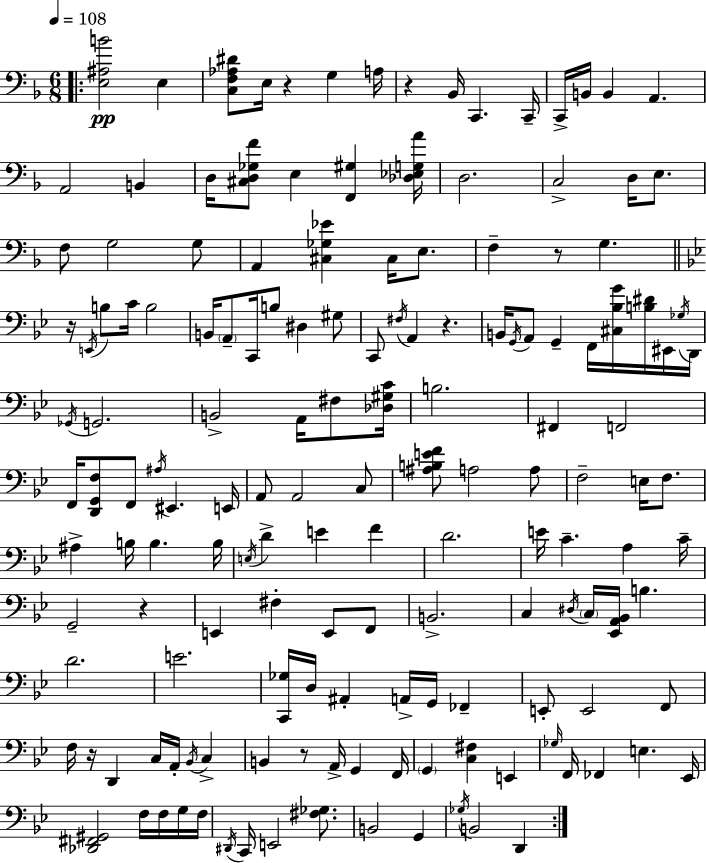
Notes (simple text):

[E3,A#3,B4]/h E3/q [C3,F3,Ab3,D#4]/e E3/s R/q G3/q A3/s R/q Bb2/s C2/q. C2/s C2/s B2/s B2/q A2/q. A2/h B2/q D3/s [C#3,D3,Gb3,F4]/e E3/q [F2,G#3]/q [Db3,Eb3,G3,A4]/s D3/h. C3/h D3/s E3/e. F3/e G3/h G3/e A2/q [C#3,Gb3,Eb4]/q C#3/s E3/e. F3/q R/e G3/q. R/s {E2/s} B3/e C4/s B3/h B2/s A2/e C2/s B3/e D#3/q G#3/e C2/e {F#3/s} A2/q R/q. B2/s {G2/s} A2/e G2/q F2/s [C#3,Bb3,G4]/s [B3,D#4]/s E#2/s {Gb3/s} D2/s {Gb2/s} G2/h. B2/h A2/s F#3/e [Db3,G#3,C4]/s B3/h. F#2/q F2/h F2/s [D2,G2,F3]/e F2/e {A#3/s} E#2/q. E2/s A2/e A2/h C3/e [A#3,B3,E4,F4]/e A3/h A3/e F3/h E3/s F3/e. A#3/q B3/s B3/q. B3/s {E3/s} D4/q E4/q F4/q D4/h. E4/s C4/q. A3/q C4/s G2/h R/q E2/q F#3/q E2/e F2/e B2/h. C3/q {D#3/s} C3/s [Eb2,A2,Bb2]/s B3/q. D4/h. E4/h. [C2,Gb3]/s D3/s A#2/q A2/s G2/s Fb2/q E2/e E2/h F2/e F3/s R/s D2/q C3/s A2/s {Bb2/s} C3/q B2/q R/e A2/s G2/q F2/s G2/q [C3,F#3]/q E2/q {Gb3/s} F2/s Fb2/q E3/q. Eb2/s [Db2,F#2,G#2]/h F3/s F3/s G3/s F3/s {D#2/s} C2/s E2/h [F#3,Gb3]/e. B2/h G2/q {Gb3/s} B2/h D2/q